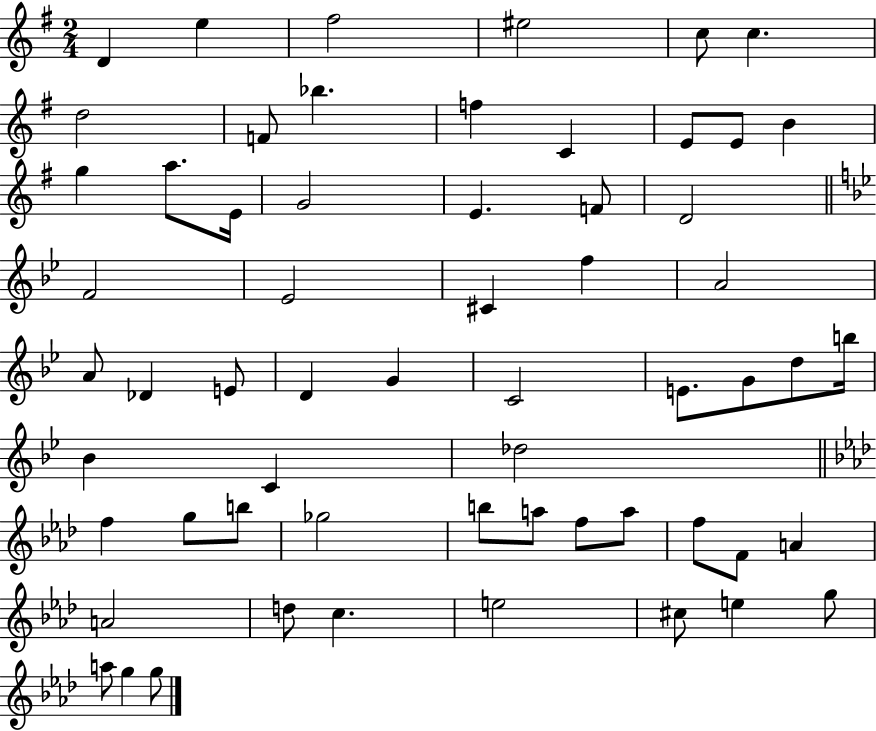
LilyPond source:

{
  \clef treble
  \numericTimeSignature
  \time 2/4
  \key g \major
  d'4 e''4 | fis''2 | eis''2 | c''8 c''4. | \break d''2 | f'8 bes''4. | f''4 c'4 | e'8 e'8 b'4 | \break g''4 a''8. e'16 | g'2 | e'4. f'8 | d'2 | \break \bar "||" \break \key bes \major f'2 | ees'2 | cis'4 f''4 | a'2 | \break a'8 des'4 e'8 | d'4 g'4 | c'2 | e'8. g'8 d''8 b''16 | \break bes'4 c'4 | des''2 | \bar "||" \break \key f \minor f''4 g''8 b''8 | ges''2 | b''8 a''8 f''8 a''8 | f''8 f'8 a'4 | \break a'2 | d''8 c''4. | e''2 | cis''8 e''4 g''8 | \break a''8 g''4 g''8 | \bar "|."
}